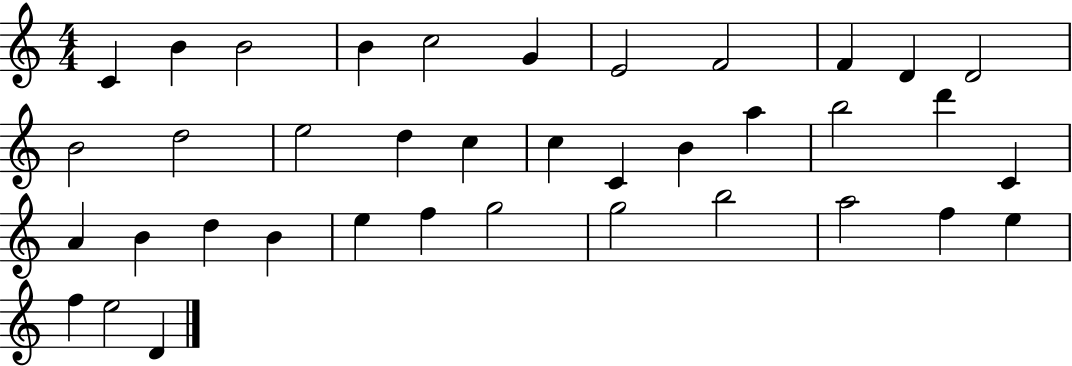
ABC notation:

X:1
T:
M:4/4
L:1/8
K:C
C2 B2 B4 | B2 c4 G2 | E4 F4 | F2 D2 D4 |
B4 d4 | e4 d2 c2 | c2 C2 B2 a2 | b4 d'2 C2 |
A2 B2 d2 B2 | e2 f2 g4 | g4 b4 | a4 f2 e2 |
f2 e4 D2 |]